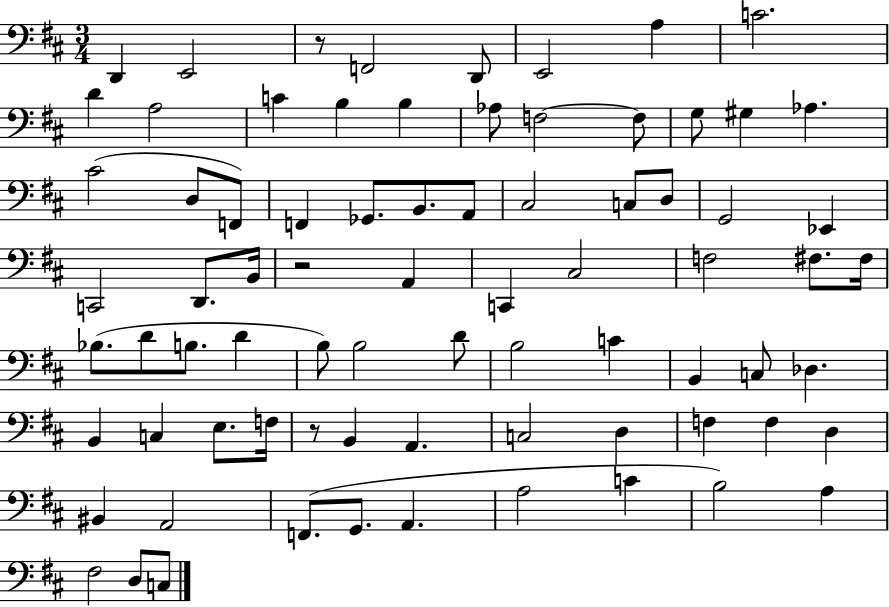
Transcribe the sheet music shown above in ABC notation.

X:1
T:
M:3/4
L:1/8
K:D clef=bass
D,,2 E,,4 | z =F,,4 D,, | E,,4 A,2 | =C6 |
D2 A,4 | =C2 B,2 B,2 | _A, =F,4- =F, | G, ^G,2 _A,3 |
(C4 D, =F,,) | =F,,2 _G,,3/2 B,,3/2 A,, | C,4 =C, D, | G,,4 _E,,2 |
=C,,4 D,,3/2 B,,/2 | z4 A,,2 | =C,,2 ^C,4 | =F,4 ^F,3/2 ^F,/2 |
(_B,3/2 D =B,3/2 D2 | B,) B,4 D | B,4 =C2 | B,,2 =C, _D,3 |
B,,2 =C,2 E,3/2 =F,/2 | z B,,2 A,,3 | =C,4 D,2 | =F,2 =F,2 D,2 |
^B,,2 A,,4 | (=F,,3/2 G,,3/2 A,,3 | A,4 =C2 | B,4) A,2 |
F,4 D, =C, |]